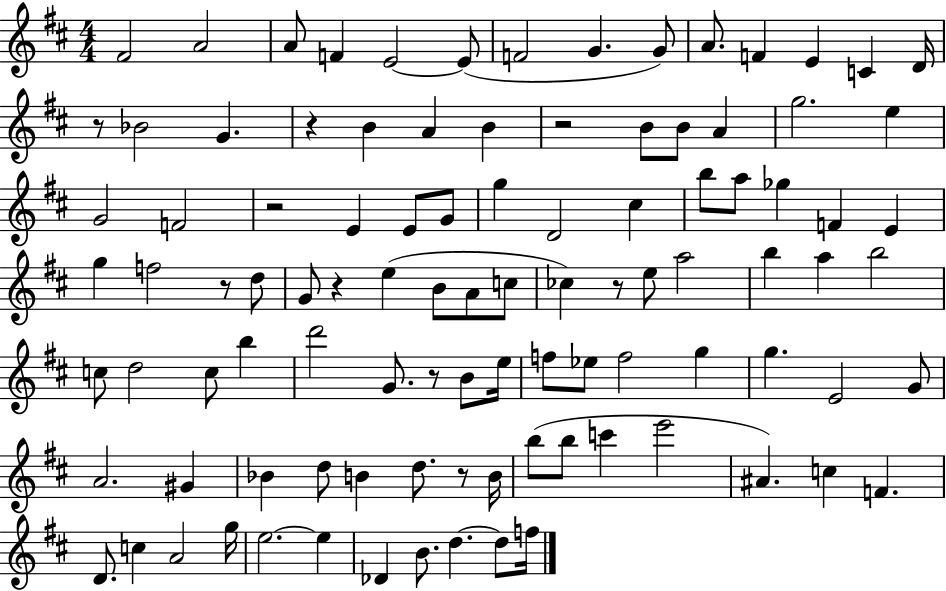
F#4/h A4/h A4/e F4/q E4/h E4/e F4/h G4/q. G4/e A4/e. F4/q E4/q C4/q D4/s R/e Bb4/h G4/q. R/q B4/q A4/q B4/q R/h B4/e B4/e A4/q G5/h. E5/q G4/h F4/h R/h E4/q E4/e G4/e G5/q D4/h C#5/q B5/e A5/e Gb5/q F4/q E4/q G5/q F5/h R/e D5/e G4/e R/q E5/q B4/e A4/e C5/e Cb5/q R/e E5/e A5/h B5/q A5/q B5/h C5/e D5/h C5/e B5/q D6/h G4/e. R/e B4/e E5/s F5/e Eb5/e F5/h G5/q G5/q. E4/h G4/e A4/h. G#4/q Bb4/q D5/e B4/q D5/e. R/e B4/s B5/e B5/e C6/q E6/h A#4/q. C5/q F4/q. D4/e. C5/q A4/h G5/s E5/h. E5/q Db4/q B4/e. D5/q. D5/e F5/s